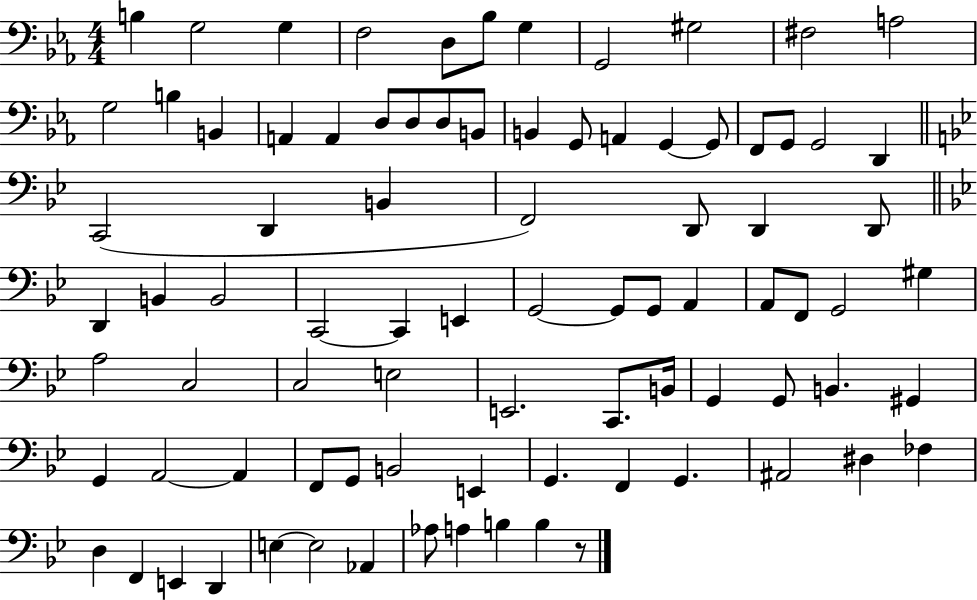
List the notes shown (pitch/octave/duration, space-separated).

B3/q G3/h G3/q F3/h D3/e Bb3/e G3/q G2/h G#3/h F#3/h A3/h G3/h B3/q B2/q A2/q A2/q D3/e D3/e D3/e B2/e B2/q G2/e A2/q G2/q G2/e F2/e G2/e G2/h D2/q C2/h D2/q B2/q F2/h D2/e D2/q D2/e D2/q B2/q B2/h C2/h C2/q E2/q G2/h G2/e G2/e A2/q A2/e F2/e G2/h G#3/q A3/h C3/h C3/h E3/h E2/h. C2/e. B2/s G2/q G2/e B2/q. G#2/q G2/q A2/h A2/q F2/e G2/e B2/h E2/q G2/q. F2/q G2/q. A#2/h D#3/q Fb3/q D3/q F2/q E2/q D2/q E3/q E3/h Ab2/q Ab3/e A3/q B3/q B3/q R/e